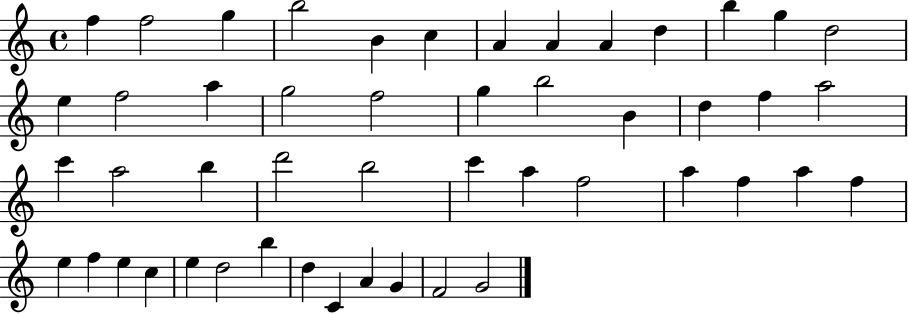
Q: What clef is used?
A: treble